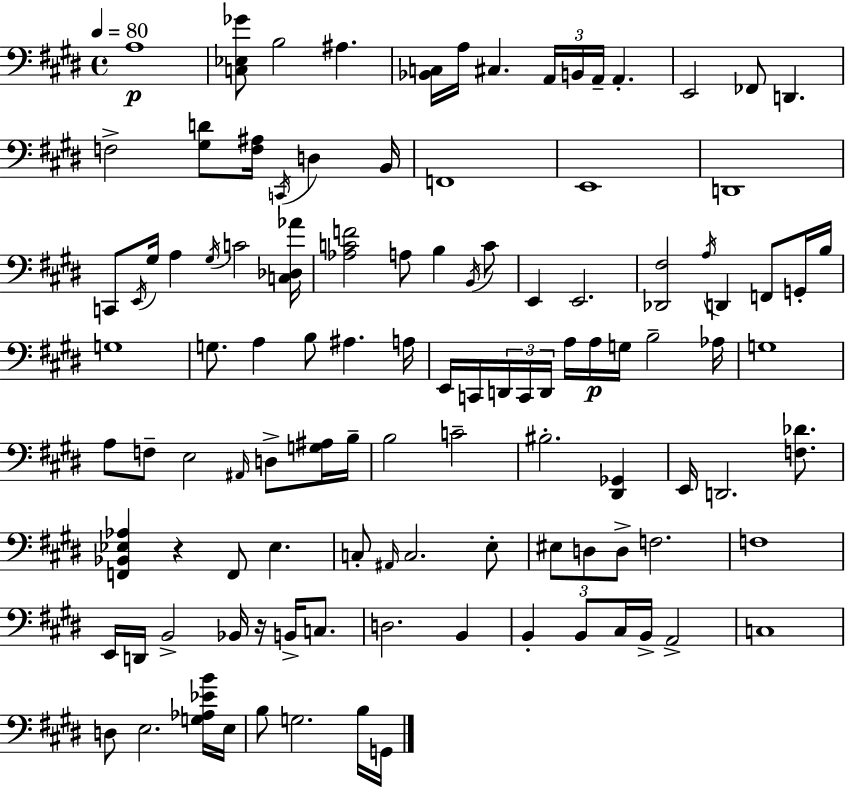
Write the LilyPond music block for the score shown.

{
  \clef bass
  \time 4/4
  \defaultTimeSignature
  \key e \major
  \tempo 4 = 80
  a1\p | <c ees ges'>8 b2 ais4. | <bes, c>16 a16 cis4. \tuplet 3/2 { a,16 b,16 a,16-- } a,4.-. | e,2 fes,8 d,4. | \break f2-> <gis d'>8 <f ais>16 \acciaccatura { c,16 } d4 b,16 | f,1 | e,1 | d,1 | \break c,8 \acciaccatura { e,16 } gis16 a4 \acciaccatura { gis16 } c'2 <c des aes'>16 | <aes c' f'>2 a8 b4 \acciaccatura { b,16 } c'8 | e,4 e,2. | <des, fis>2 \acciaccatura { a16 } d,4 f,8 g,16-. b16 | \break g1 | g8. a4 b8 ais4. a16 | e,16 c,16 \tuplet 3/2 { d,16 c,16 d,16 } a16 a16\p g16 b2-- aes16 | g1 | \break a8 f8-- e2 \grace { ais,16 } d8-> <g ais>16 b16-- | b2 c'2-- | bis2.-. <dis, ges,>4 | e,16 d,2. <f des'>8. | \break <f, bes, ees aes>4 r4 f,8 ees4. | c8-. \grace { ais,16 } c2. e8-. | \tuplet 3/2 { eis8 d8 d8-> } f2. | f1 | \break e,16 d,16 b,2-> bes,16 r16 b,16-> c8. | d2. b,4 | b,4-. b,8 cis16 b,16-> a,2-> | c1 | \break d8 e2. <g aes ees' b'>16 e16 | b8 g2. b16 g,16 | \bar "|."
}